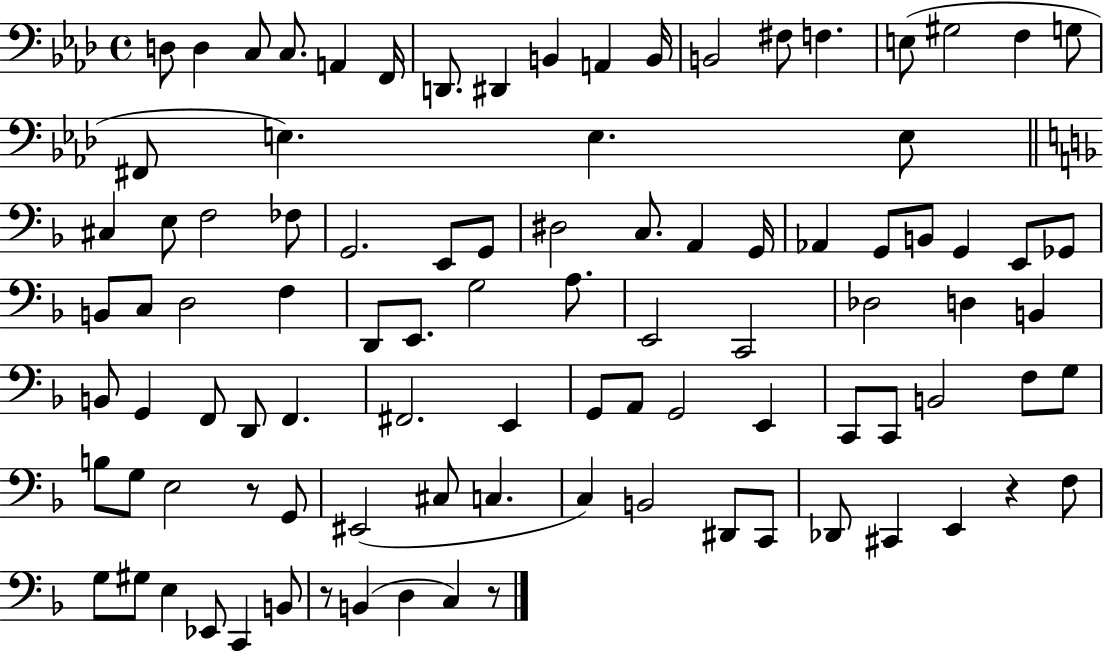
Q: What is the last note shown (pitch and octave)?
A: C3